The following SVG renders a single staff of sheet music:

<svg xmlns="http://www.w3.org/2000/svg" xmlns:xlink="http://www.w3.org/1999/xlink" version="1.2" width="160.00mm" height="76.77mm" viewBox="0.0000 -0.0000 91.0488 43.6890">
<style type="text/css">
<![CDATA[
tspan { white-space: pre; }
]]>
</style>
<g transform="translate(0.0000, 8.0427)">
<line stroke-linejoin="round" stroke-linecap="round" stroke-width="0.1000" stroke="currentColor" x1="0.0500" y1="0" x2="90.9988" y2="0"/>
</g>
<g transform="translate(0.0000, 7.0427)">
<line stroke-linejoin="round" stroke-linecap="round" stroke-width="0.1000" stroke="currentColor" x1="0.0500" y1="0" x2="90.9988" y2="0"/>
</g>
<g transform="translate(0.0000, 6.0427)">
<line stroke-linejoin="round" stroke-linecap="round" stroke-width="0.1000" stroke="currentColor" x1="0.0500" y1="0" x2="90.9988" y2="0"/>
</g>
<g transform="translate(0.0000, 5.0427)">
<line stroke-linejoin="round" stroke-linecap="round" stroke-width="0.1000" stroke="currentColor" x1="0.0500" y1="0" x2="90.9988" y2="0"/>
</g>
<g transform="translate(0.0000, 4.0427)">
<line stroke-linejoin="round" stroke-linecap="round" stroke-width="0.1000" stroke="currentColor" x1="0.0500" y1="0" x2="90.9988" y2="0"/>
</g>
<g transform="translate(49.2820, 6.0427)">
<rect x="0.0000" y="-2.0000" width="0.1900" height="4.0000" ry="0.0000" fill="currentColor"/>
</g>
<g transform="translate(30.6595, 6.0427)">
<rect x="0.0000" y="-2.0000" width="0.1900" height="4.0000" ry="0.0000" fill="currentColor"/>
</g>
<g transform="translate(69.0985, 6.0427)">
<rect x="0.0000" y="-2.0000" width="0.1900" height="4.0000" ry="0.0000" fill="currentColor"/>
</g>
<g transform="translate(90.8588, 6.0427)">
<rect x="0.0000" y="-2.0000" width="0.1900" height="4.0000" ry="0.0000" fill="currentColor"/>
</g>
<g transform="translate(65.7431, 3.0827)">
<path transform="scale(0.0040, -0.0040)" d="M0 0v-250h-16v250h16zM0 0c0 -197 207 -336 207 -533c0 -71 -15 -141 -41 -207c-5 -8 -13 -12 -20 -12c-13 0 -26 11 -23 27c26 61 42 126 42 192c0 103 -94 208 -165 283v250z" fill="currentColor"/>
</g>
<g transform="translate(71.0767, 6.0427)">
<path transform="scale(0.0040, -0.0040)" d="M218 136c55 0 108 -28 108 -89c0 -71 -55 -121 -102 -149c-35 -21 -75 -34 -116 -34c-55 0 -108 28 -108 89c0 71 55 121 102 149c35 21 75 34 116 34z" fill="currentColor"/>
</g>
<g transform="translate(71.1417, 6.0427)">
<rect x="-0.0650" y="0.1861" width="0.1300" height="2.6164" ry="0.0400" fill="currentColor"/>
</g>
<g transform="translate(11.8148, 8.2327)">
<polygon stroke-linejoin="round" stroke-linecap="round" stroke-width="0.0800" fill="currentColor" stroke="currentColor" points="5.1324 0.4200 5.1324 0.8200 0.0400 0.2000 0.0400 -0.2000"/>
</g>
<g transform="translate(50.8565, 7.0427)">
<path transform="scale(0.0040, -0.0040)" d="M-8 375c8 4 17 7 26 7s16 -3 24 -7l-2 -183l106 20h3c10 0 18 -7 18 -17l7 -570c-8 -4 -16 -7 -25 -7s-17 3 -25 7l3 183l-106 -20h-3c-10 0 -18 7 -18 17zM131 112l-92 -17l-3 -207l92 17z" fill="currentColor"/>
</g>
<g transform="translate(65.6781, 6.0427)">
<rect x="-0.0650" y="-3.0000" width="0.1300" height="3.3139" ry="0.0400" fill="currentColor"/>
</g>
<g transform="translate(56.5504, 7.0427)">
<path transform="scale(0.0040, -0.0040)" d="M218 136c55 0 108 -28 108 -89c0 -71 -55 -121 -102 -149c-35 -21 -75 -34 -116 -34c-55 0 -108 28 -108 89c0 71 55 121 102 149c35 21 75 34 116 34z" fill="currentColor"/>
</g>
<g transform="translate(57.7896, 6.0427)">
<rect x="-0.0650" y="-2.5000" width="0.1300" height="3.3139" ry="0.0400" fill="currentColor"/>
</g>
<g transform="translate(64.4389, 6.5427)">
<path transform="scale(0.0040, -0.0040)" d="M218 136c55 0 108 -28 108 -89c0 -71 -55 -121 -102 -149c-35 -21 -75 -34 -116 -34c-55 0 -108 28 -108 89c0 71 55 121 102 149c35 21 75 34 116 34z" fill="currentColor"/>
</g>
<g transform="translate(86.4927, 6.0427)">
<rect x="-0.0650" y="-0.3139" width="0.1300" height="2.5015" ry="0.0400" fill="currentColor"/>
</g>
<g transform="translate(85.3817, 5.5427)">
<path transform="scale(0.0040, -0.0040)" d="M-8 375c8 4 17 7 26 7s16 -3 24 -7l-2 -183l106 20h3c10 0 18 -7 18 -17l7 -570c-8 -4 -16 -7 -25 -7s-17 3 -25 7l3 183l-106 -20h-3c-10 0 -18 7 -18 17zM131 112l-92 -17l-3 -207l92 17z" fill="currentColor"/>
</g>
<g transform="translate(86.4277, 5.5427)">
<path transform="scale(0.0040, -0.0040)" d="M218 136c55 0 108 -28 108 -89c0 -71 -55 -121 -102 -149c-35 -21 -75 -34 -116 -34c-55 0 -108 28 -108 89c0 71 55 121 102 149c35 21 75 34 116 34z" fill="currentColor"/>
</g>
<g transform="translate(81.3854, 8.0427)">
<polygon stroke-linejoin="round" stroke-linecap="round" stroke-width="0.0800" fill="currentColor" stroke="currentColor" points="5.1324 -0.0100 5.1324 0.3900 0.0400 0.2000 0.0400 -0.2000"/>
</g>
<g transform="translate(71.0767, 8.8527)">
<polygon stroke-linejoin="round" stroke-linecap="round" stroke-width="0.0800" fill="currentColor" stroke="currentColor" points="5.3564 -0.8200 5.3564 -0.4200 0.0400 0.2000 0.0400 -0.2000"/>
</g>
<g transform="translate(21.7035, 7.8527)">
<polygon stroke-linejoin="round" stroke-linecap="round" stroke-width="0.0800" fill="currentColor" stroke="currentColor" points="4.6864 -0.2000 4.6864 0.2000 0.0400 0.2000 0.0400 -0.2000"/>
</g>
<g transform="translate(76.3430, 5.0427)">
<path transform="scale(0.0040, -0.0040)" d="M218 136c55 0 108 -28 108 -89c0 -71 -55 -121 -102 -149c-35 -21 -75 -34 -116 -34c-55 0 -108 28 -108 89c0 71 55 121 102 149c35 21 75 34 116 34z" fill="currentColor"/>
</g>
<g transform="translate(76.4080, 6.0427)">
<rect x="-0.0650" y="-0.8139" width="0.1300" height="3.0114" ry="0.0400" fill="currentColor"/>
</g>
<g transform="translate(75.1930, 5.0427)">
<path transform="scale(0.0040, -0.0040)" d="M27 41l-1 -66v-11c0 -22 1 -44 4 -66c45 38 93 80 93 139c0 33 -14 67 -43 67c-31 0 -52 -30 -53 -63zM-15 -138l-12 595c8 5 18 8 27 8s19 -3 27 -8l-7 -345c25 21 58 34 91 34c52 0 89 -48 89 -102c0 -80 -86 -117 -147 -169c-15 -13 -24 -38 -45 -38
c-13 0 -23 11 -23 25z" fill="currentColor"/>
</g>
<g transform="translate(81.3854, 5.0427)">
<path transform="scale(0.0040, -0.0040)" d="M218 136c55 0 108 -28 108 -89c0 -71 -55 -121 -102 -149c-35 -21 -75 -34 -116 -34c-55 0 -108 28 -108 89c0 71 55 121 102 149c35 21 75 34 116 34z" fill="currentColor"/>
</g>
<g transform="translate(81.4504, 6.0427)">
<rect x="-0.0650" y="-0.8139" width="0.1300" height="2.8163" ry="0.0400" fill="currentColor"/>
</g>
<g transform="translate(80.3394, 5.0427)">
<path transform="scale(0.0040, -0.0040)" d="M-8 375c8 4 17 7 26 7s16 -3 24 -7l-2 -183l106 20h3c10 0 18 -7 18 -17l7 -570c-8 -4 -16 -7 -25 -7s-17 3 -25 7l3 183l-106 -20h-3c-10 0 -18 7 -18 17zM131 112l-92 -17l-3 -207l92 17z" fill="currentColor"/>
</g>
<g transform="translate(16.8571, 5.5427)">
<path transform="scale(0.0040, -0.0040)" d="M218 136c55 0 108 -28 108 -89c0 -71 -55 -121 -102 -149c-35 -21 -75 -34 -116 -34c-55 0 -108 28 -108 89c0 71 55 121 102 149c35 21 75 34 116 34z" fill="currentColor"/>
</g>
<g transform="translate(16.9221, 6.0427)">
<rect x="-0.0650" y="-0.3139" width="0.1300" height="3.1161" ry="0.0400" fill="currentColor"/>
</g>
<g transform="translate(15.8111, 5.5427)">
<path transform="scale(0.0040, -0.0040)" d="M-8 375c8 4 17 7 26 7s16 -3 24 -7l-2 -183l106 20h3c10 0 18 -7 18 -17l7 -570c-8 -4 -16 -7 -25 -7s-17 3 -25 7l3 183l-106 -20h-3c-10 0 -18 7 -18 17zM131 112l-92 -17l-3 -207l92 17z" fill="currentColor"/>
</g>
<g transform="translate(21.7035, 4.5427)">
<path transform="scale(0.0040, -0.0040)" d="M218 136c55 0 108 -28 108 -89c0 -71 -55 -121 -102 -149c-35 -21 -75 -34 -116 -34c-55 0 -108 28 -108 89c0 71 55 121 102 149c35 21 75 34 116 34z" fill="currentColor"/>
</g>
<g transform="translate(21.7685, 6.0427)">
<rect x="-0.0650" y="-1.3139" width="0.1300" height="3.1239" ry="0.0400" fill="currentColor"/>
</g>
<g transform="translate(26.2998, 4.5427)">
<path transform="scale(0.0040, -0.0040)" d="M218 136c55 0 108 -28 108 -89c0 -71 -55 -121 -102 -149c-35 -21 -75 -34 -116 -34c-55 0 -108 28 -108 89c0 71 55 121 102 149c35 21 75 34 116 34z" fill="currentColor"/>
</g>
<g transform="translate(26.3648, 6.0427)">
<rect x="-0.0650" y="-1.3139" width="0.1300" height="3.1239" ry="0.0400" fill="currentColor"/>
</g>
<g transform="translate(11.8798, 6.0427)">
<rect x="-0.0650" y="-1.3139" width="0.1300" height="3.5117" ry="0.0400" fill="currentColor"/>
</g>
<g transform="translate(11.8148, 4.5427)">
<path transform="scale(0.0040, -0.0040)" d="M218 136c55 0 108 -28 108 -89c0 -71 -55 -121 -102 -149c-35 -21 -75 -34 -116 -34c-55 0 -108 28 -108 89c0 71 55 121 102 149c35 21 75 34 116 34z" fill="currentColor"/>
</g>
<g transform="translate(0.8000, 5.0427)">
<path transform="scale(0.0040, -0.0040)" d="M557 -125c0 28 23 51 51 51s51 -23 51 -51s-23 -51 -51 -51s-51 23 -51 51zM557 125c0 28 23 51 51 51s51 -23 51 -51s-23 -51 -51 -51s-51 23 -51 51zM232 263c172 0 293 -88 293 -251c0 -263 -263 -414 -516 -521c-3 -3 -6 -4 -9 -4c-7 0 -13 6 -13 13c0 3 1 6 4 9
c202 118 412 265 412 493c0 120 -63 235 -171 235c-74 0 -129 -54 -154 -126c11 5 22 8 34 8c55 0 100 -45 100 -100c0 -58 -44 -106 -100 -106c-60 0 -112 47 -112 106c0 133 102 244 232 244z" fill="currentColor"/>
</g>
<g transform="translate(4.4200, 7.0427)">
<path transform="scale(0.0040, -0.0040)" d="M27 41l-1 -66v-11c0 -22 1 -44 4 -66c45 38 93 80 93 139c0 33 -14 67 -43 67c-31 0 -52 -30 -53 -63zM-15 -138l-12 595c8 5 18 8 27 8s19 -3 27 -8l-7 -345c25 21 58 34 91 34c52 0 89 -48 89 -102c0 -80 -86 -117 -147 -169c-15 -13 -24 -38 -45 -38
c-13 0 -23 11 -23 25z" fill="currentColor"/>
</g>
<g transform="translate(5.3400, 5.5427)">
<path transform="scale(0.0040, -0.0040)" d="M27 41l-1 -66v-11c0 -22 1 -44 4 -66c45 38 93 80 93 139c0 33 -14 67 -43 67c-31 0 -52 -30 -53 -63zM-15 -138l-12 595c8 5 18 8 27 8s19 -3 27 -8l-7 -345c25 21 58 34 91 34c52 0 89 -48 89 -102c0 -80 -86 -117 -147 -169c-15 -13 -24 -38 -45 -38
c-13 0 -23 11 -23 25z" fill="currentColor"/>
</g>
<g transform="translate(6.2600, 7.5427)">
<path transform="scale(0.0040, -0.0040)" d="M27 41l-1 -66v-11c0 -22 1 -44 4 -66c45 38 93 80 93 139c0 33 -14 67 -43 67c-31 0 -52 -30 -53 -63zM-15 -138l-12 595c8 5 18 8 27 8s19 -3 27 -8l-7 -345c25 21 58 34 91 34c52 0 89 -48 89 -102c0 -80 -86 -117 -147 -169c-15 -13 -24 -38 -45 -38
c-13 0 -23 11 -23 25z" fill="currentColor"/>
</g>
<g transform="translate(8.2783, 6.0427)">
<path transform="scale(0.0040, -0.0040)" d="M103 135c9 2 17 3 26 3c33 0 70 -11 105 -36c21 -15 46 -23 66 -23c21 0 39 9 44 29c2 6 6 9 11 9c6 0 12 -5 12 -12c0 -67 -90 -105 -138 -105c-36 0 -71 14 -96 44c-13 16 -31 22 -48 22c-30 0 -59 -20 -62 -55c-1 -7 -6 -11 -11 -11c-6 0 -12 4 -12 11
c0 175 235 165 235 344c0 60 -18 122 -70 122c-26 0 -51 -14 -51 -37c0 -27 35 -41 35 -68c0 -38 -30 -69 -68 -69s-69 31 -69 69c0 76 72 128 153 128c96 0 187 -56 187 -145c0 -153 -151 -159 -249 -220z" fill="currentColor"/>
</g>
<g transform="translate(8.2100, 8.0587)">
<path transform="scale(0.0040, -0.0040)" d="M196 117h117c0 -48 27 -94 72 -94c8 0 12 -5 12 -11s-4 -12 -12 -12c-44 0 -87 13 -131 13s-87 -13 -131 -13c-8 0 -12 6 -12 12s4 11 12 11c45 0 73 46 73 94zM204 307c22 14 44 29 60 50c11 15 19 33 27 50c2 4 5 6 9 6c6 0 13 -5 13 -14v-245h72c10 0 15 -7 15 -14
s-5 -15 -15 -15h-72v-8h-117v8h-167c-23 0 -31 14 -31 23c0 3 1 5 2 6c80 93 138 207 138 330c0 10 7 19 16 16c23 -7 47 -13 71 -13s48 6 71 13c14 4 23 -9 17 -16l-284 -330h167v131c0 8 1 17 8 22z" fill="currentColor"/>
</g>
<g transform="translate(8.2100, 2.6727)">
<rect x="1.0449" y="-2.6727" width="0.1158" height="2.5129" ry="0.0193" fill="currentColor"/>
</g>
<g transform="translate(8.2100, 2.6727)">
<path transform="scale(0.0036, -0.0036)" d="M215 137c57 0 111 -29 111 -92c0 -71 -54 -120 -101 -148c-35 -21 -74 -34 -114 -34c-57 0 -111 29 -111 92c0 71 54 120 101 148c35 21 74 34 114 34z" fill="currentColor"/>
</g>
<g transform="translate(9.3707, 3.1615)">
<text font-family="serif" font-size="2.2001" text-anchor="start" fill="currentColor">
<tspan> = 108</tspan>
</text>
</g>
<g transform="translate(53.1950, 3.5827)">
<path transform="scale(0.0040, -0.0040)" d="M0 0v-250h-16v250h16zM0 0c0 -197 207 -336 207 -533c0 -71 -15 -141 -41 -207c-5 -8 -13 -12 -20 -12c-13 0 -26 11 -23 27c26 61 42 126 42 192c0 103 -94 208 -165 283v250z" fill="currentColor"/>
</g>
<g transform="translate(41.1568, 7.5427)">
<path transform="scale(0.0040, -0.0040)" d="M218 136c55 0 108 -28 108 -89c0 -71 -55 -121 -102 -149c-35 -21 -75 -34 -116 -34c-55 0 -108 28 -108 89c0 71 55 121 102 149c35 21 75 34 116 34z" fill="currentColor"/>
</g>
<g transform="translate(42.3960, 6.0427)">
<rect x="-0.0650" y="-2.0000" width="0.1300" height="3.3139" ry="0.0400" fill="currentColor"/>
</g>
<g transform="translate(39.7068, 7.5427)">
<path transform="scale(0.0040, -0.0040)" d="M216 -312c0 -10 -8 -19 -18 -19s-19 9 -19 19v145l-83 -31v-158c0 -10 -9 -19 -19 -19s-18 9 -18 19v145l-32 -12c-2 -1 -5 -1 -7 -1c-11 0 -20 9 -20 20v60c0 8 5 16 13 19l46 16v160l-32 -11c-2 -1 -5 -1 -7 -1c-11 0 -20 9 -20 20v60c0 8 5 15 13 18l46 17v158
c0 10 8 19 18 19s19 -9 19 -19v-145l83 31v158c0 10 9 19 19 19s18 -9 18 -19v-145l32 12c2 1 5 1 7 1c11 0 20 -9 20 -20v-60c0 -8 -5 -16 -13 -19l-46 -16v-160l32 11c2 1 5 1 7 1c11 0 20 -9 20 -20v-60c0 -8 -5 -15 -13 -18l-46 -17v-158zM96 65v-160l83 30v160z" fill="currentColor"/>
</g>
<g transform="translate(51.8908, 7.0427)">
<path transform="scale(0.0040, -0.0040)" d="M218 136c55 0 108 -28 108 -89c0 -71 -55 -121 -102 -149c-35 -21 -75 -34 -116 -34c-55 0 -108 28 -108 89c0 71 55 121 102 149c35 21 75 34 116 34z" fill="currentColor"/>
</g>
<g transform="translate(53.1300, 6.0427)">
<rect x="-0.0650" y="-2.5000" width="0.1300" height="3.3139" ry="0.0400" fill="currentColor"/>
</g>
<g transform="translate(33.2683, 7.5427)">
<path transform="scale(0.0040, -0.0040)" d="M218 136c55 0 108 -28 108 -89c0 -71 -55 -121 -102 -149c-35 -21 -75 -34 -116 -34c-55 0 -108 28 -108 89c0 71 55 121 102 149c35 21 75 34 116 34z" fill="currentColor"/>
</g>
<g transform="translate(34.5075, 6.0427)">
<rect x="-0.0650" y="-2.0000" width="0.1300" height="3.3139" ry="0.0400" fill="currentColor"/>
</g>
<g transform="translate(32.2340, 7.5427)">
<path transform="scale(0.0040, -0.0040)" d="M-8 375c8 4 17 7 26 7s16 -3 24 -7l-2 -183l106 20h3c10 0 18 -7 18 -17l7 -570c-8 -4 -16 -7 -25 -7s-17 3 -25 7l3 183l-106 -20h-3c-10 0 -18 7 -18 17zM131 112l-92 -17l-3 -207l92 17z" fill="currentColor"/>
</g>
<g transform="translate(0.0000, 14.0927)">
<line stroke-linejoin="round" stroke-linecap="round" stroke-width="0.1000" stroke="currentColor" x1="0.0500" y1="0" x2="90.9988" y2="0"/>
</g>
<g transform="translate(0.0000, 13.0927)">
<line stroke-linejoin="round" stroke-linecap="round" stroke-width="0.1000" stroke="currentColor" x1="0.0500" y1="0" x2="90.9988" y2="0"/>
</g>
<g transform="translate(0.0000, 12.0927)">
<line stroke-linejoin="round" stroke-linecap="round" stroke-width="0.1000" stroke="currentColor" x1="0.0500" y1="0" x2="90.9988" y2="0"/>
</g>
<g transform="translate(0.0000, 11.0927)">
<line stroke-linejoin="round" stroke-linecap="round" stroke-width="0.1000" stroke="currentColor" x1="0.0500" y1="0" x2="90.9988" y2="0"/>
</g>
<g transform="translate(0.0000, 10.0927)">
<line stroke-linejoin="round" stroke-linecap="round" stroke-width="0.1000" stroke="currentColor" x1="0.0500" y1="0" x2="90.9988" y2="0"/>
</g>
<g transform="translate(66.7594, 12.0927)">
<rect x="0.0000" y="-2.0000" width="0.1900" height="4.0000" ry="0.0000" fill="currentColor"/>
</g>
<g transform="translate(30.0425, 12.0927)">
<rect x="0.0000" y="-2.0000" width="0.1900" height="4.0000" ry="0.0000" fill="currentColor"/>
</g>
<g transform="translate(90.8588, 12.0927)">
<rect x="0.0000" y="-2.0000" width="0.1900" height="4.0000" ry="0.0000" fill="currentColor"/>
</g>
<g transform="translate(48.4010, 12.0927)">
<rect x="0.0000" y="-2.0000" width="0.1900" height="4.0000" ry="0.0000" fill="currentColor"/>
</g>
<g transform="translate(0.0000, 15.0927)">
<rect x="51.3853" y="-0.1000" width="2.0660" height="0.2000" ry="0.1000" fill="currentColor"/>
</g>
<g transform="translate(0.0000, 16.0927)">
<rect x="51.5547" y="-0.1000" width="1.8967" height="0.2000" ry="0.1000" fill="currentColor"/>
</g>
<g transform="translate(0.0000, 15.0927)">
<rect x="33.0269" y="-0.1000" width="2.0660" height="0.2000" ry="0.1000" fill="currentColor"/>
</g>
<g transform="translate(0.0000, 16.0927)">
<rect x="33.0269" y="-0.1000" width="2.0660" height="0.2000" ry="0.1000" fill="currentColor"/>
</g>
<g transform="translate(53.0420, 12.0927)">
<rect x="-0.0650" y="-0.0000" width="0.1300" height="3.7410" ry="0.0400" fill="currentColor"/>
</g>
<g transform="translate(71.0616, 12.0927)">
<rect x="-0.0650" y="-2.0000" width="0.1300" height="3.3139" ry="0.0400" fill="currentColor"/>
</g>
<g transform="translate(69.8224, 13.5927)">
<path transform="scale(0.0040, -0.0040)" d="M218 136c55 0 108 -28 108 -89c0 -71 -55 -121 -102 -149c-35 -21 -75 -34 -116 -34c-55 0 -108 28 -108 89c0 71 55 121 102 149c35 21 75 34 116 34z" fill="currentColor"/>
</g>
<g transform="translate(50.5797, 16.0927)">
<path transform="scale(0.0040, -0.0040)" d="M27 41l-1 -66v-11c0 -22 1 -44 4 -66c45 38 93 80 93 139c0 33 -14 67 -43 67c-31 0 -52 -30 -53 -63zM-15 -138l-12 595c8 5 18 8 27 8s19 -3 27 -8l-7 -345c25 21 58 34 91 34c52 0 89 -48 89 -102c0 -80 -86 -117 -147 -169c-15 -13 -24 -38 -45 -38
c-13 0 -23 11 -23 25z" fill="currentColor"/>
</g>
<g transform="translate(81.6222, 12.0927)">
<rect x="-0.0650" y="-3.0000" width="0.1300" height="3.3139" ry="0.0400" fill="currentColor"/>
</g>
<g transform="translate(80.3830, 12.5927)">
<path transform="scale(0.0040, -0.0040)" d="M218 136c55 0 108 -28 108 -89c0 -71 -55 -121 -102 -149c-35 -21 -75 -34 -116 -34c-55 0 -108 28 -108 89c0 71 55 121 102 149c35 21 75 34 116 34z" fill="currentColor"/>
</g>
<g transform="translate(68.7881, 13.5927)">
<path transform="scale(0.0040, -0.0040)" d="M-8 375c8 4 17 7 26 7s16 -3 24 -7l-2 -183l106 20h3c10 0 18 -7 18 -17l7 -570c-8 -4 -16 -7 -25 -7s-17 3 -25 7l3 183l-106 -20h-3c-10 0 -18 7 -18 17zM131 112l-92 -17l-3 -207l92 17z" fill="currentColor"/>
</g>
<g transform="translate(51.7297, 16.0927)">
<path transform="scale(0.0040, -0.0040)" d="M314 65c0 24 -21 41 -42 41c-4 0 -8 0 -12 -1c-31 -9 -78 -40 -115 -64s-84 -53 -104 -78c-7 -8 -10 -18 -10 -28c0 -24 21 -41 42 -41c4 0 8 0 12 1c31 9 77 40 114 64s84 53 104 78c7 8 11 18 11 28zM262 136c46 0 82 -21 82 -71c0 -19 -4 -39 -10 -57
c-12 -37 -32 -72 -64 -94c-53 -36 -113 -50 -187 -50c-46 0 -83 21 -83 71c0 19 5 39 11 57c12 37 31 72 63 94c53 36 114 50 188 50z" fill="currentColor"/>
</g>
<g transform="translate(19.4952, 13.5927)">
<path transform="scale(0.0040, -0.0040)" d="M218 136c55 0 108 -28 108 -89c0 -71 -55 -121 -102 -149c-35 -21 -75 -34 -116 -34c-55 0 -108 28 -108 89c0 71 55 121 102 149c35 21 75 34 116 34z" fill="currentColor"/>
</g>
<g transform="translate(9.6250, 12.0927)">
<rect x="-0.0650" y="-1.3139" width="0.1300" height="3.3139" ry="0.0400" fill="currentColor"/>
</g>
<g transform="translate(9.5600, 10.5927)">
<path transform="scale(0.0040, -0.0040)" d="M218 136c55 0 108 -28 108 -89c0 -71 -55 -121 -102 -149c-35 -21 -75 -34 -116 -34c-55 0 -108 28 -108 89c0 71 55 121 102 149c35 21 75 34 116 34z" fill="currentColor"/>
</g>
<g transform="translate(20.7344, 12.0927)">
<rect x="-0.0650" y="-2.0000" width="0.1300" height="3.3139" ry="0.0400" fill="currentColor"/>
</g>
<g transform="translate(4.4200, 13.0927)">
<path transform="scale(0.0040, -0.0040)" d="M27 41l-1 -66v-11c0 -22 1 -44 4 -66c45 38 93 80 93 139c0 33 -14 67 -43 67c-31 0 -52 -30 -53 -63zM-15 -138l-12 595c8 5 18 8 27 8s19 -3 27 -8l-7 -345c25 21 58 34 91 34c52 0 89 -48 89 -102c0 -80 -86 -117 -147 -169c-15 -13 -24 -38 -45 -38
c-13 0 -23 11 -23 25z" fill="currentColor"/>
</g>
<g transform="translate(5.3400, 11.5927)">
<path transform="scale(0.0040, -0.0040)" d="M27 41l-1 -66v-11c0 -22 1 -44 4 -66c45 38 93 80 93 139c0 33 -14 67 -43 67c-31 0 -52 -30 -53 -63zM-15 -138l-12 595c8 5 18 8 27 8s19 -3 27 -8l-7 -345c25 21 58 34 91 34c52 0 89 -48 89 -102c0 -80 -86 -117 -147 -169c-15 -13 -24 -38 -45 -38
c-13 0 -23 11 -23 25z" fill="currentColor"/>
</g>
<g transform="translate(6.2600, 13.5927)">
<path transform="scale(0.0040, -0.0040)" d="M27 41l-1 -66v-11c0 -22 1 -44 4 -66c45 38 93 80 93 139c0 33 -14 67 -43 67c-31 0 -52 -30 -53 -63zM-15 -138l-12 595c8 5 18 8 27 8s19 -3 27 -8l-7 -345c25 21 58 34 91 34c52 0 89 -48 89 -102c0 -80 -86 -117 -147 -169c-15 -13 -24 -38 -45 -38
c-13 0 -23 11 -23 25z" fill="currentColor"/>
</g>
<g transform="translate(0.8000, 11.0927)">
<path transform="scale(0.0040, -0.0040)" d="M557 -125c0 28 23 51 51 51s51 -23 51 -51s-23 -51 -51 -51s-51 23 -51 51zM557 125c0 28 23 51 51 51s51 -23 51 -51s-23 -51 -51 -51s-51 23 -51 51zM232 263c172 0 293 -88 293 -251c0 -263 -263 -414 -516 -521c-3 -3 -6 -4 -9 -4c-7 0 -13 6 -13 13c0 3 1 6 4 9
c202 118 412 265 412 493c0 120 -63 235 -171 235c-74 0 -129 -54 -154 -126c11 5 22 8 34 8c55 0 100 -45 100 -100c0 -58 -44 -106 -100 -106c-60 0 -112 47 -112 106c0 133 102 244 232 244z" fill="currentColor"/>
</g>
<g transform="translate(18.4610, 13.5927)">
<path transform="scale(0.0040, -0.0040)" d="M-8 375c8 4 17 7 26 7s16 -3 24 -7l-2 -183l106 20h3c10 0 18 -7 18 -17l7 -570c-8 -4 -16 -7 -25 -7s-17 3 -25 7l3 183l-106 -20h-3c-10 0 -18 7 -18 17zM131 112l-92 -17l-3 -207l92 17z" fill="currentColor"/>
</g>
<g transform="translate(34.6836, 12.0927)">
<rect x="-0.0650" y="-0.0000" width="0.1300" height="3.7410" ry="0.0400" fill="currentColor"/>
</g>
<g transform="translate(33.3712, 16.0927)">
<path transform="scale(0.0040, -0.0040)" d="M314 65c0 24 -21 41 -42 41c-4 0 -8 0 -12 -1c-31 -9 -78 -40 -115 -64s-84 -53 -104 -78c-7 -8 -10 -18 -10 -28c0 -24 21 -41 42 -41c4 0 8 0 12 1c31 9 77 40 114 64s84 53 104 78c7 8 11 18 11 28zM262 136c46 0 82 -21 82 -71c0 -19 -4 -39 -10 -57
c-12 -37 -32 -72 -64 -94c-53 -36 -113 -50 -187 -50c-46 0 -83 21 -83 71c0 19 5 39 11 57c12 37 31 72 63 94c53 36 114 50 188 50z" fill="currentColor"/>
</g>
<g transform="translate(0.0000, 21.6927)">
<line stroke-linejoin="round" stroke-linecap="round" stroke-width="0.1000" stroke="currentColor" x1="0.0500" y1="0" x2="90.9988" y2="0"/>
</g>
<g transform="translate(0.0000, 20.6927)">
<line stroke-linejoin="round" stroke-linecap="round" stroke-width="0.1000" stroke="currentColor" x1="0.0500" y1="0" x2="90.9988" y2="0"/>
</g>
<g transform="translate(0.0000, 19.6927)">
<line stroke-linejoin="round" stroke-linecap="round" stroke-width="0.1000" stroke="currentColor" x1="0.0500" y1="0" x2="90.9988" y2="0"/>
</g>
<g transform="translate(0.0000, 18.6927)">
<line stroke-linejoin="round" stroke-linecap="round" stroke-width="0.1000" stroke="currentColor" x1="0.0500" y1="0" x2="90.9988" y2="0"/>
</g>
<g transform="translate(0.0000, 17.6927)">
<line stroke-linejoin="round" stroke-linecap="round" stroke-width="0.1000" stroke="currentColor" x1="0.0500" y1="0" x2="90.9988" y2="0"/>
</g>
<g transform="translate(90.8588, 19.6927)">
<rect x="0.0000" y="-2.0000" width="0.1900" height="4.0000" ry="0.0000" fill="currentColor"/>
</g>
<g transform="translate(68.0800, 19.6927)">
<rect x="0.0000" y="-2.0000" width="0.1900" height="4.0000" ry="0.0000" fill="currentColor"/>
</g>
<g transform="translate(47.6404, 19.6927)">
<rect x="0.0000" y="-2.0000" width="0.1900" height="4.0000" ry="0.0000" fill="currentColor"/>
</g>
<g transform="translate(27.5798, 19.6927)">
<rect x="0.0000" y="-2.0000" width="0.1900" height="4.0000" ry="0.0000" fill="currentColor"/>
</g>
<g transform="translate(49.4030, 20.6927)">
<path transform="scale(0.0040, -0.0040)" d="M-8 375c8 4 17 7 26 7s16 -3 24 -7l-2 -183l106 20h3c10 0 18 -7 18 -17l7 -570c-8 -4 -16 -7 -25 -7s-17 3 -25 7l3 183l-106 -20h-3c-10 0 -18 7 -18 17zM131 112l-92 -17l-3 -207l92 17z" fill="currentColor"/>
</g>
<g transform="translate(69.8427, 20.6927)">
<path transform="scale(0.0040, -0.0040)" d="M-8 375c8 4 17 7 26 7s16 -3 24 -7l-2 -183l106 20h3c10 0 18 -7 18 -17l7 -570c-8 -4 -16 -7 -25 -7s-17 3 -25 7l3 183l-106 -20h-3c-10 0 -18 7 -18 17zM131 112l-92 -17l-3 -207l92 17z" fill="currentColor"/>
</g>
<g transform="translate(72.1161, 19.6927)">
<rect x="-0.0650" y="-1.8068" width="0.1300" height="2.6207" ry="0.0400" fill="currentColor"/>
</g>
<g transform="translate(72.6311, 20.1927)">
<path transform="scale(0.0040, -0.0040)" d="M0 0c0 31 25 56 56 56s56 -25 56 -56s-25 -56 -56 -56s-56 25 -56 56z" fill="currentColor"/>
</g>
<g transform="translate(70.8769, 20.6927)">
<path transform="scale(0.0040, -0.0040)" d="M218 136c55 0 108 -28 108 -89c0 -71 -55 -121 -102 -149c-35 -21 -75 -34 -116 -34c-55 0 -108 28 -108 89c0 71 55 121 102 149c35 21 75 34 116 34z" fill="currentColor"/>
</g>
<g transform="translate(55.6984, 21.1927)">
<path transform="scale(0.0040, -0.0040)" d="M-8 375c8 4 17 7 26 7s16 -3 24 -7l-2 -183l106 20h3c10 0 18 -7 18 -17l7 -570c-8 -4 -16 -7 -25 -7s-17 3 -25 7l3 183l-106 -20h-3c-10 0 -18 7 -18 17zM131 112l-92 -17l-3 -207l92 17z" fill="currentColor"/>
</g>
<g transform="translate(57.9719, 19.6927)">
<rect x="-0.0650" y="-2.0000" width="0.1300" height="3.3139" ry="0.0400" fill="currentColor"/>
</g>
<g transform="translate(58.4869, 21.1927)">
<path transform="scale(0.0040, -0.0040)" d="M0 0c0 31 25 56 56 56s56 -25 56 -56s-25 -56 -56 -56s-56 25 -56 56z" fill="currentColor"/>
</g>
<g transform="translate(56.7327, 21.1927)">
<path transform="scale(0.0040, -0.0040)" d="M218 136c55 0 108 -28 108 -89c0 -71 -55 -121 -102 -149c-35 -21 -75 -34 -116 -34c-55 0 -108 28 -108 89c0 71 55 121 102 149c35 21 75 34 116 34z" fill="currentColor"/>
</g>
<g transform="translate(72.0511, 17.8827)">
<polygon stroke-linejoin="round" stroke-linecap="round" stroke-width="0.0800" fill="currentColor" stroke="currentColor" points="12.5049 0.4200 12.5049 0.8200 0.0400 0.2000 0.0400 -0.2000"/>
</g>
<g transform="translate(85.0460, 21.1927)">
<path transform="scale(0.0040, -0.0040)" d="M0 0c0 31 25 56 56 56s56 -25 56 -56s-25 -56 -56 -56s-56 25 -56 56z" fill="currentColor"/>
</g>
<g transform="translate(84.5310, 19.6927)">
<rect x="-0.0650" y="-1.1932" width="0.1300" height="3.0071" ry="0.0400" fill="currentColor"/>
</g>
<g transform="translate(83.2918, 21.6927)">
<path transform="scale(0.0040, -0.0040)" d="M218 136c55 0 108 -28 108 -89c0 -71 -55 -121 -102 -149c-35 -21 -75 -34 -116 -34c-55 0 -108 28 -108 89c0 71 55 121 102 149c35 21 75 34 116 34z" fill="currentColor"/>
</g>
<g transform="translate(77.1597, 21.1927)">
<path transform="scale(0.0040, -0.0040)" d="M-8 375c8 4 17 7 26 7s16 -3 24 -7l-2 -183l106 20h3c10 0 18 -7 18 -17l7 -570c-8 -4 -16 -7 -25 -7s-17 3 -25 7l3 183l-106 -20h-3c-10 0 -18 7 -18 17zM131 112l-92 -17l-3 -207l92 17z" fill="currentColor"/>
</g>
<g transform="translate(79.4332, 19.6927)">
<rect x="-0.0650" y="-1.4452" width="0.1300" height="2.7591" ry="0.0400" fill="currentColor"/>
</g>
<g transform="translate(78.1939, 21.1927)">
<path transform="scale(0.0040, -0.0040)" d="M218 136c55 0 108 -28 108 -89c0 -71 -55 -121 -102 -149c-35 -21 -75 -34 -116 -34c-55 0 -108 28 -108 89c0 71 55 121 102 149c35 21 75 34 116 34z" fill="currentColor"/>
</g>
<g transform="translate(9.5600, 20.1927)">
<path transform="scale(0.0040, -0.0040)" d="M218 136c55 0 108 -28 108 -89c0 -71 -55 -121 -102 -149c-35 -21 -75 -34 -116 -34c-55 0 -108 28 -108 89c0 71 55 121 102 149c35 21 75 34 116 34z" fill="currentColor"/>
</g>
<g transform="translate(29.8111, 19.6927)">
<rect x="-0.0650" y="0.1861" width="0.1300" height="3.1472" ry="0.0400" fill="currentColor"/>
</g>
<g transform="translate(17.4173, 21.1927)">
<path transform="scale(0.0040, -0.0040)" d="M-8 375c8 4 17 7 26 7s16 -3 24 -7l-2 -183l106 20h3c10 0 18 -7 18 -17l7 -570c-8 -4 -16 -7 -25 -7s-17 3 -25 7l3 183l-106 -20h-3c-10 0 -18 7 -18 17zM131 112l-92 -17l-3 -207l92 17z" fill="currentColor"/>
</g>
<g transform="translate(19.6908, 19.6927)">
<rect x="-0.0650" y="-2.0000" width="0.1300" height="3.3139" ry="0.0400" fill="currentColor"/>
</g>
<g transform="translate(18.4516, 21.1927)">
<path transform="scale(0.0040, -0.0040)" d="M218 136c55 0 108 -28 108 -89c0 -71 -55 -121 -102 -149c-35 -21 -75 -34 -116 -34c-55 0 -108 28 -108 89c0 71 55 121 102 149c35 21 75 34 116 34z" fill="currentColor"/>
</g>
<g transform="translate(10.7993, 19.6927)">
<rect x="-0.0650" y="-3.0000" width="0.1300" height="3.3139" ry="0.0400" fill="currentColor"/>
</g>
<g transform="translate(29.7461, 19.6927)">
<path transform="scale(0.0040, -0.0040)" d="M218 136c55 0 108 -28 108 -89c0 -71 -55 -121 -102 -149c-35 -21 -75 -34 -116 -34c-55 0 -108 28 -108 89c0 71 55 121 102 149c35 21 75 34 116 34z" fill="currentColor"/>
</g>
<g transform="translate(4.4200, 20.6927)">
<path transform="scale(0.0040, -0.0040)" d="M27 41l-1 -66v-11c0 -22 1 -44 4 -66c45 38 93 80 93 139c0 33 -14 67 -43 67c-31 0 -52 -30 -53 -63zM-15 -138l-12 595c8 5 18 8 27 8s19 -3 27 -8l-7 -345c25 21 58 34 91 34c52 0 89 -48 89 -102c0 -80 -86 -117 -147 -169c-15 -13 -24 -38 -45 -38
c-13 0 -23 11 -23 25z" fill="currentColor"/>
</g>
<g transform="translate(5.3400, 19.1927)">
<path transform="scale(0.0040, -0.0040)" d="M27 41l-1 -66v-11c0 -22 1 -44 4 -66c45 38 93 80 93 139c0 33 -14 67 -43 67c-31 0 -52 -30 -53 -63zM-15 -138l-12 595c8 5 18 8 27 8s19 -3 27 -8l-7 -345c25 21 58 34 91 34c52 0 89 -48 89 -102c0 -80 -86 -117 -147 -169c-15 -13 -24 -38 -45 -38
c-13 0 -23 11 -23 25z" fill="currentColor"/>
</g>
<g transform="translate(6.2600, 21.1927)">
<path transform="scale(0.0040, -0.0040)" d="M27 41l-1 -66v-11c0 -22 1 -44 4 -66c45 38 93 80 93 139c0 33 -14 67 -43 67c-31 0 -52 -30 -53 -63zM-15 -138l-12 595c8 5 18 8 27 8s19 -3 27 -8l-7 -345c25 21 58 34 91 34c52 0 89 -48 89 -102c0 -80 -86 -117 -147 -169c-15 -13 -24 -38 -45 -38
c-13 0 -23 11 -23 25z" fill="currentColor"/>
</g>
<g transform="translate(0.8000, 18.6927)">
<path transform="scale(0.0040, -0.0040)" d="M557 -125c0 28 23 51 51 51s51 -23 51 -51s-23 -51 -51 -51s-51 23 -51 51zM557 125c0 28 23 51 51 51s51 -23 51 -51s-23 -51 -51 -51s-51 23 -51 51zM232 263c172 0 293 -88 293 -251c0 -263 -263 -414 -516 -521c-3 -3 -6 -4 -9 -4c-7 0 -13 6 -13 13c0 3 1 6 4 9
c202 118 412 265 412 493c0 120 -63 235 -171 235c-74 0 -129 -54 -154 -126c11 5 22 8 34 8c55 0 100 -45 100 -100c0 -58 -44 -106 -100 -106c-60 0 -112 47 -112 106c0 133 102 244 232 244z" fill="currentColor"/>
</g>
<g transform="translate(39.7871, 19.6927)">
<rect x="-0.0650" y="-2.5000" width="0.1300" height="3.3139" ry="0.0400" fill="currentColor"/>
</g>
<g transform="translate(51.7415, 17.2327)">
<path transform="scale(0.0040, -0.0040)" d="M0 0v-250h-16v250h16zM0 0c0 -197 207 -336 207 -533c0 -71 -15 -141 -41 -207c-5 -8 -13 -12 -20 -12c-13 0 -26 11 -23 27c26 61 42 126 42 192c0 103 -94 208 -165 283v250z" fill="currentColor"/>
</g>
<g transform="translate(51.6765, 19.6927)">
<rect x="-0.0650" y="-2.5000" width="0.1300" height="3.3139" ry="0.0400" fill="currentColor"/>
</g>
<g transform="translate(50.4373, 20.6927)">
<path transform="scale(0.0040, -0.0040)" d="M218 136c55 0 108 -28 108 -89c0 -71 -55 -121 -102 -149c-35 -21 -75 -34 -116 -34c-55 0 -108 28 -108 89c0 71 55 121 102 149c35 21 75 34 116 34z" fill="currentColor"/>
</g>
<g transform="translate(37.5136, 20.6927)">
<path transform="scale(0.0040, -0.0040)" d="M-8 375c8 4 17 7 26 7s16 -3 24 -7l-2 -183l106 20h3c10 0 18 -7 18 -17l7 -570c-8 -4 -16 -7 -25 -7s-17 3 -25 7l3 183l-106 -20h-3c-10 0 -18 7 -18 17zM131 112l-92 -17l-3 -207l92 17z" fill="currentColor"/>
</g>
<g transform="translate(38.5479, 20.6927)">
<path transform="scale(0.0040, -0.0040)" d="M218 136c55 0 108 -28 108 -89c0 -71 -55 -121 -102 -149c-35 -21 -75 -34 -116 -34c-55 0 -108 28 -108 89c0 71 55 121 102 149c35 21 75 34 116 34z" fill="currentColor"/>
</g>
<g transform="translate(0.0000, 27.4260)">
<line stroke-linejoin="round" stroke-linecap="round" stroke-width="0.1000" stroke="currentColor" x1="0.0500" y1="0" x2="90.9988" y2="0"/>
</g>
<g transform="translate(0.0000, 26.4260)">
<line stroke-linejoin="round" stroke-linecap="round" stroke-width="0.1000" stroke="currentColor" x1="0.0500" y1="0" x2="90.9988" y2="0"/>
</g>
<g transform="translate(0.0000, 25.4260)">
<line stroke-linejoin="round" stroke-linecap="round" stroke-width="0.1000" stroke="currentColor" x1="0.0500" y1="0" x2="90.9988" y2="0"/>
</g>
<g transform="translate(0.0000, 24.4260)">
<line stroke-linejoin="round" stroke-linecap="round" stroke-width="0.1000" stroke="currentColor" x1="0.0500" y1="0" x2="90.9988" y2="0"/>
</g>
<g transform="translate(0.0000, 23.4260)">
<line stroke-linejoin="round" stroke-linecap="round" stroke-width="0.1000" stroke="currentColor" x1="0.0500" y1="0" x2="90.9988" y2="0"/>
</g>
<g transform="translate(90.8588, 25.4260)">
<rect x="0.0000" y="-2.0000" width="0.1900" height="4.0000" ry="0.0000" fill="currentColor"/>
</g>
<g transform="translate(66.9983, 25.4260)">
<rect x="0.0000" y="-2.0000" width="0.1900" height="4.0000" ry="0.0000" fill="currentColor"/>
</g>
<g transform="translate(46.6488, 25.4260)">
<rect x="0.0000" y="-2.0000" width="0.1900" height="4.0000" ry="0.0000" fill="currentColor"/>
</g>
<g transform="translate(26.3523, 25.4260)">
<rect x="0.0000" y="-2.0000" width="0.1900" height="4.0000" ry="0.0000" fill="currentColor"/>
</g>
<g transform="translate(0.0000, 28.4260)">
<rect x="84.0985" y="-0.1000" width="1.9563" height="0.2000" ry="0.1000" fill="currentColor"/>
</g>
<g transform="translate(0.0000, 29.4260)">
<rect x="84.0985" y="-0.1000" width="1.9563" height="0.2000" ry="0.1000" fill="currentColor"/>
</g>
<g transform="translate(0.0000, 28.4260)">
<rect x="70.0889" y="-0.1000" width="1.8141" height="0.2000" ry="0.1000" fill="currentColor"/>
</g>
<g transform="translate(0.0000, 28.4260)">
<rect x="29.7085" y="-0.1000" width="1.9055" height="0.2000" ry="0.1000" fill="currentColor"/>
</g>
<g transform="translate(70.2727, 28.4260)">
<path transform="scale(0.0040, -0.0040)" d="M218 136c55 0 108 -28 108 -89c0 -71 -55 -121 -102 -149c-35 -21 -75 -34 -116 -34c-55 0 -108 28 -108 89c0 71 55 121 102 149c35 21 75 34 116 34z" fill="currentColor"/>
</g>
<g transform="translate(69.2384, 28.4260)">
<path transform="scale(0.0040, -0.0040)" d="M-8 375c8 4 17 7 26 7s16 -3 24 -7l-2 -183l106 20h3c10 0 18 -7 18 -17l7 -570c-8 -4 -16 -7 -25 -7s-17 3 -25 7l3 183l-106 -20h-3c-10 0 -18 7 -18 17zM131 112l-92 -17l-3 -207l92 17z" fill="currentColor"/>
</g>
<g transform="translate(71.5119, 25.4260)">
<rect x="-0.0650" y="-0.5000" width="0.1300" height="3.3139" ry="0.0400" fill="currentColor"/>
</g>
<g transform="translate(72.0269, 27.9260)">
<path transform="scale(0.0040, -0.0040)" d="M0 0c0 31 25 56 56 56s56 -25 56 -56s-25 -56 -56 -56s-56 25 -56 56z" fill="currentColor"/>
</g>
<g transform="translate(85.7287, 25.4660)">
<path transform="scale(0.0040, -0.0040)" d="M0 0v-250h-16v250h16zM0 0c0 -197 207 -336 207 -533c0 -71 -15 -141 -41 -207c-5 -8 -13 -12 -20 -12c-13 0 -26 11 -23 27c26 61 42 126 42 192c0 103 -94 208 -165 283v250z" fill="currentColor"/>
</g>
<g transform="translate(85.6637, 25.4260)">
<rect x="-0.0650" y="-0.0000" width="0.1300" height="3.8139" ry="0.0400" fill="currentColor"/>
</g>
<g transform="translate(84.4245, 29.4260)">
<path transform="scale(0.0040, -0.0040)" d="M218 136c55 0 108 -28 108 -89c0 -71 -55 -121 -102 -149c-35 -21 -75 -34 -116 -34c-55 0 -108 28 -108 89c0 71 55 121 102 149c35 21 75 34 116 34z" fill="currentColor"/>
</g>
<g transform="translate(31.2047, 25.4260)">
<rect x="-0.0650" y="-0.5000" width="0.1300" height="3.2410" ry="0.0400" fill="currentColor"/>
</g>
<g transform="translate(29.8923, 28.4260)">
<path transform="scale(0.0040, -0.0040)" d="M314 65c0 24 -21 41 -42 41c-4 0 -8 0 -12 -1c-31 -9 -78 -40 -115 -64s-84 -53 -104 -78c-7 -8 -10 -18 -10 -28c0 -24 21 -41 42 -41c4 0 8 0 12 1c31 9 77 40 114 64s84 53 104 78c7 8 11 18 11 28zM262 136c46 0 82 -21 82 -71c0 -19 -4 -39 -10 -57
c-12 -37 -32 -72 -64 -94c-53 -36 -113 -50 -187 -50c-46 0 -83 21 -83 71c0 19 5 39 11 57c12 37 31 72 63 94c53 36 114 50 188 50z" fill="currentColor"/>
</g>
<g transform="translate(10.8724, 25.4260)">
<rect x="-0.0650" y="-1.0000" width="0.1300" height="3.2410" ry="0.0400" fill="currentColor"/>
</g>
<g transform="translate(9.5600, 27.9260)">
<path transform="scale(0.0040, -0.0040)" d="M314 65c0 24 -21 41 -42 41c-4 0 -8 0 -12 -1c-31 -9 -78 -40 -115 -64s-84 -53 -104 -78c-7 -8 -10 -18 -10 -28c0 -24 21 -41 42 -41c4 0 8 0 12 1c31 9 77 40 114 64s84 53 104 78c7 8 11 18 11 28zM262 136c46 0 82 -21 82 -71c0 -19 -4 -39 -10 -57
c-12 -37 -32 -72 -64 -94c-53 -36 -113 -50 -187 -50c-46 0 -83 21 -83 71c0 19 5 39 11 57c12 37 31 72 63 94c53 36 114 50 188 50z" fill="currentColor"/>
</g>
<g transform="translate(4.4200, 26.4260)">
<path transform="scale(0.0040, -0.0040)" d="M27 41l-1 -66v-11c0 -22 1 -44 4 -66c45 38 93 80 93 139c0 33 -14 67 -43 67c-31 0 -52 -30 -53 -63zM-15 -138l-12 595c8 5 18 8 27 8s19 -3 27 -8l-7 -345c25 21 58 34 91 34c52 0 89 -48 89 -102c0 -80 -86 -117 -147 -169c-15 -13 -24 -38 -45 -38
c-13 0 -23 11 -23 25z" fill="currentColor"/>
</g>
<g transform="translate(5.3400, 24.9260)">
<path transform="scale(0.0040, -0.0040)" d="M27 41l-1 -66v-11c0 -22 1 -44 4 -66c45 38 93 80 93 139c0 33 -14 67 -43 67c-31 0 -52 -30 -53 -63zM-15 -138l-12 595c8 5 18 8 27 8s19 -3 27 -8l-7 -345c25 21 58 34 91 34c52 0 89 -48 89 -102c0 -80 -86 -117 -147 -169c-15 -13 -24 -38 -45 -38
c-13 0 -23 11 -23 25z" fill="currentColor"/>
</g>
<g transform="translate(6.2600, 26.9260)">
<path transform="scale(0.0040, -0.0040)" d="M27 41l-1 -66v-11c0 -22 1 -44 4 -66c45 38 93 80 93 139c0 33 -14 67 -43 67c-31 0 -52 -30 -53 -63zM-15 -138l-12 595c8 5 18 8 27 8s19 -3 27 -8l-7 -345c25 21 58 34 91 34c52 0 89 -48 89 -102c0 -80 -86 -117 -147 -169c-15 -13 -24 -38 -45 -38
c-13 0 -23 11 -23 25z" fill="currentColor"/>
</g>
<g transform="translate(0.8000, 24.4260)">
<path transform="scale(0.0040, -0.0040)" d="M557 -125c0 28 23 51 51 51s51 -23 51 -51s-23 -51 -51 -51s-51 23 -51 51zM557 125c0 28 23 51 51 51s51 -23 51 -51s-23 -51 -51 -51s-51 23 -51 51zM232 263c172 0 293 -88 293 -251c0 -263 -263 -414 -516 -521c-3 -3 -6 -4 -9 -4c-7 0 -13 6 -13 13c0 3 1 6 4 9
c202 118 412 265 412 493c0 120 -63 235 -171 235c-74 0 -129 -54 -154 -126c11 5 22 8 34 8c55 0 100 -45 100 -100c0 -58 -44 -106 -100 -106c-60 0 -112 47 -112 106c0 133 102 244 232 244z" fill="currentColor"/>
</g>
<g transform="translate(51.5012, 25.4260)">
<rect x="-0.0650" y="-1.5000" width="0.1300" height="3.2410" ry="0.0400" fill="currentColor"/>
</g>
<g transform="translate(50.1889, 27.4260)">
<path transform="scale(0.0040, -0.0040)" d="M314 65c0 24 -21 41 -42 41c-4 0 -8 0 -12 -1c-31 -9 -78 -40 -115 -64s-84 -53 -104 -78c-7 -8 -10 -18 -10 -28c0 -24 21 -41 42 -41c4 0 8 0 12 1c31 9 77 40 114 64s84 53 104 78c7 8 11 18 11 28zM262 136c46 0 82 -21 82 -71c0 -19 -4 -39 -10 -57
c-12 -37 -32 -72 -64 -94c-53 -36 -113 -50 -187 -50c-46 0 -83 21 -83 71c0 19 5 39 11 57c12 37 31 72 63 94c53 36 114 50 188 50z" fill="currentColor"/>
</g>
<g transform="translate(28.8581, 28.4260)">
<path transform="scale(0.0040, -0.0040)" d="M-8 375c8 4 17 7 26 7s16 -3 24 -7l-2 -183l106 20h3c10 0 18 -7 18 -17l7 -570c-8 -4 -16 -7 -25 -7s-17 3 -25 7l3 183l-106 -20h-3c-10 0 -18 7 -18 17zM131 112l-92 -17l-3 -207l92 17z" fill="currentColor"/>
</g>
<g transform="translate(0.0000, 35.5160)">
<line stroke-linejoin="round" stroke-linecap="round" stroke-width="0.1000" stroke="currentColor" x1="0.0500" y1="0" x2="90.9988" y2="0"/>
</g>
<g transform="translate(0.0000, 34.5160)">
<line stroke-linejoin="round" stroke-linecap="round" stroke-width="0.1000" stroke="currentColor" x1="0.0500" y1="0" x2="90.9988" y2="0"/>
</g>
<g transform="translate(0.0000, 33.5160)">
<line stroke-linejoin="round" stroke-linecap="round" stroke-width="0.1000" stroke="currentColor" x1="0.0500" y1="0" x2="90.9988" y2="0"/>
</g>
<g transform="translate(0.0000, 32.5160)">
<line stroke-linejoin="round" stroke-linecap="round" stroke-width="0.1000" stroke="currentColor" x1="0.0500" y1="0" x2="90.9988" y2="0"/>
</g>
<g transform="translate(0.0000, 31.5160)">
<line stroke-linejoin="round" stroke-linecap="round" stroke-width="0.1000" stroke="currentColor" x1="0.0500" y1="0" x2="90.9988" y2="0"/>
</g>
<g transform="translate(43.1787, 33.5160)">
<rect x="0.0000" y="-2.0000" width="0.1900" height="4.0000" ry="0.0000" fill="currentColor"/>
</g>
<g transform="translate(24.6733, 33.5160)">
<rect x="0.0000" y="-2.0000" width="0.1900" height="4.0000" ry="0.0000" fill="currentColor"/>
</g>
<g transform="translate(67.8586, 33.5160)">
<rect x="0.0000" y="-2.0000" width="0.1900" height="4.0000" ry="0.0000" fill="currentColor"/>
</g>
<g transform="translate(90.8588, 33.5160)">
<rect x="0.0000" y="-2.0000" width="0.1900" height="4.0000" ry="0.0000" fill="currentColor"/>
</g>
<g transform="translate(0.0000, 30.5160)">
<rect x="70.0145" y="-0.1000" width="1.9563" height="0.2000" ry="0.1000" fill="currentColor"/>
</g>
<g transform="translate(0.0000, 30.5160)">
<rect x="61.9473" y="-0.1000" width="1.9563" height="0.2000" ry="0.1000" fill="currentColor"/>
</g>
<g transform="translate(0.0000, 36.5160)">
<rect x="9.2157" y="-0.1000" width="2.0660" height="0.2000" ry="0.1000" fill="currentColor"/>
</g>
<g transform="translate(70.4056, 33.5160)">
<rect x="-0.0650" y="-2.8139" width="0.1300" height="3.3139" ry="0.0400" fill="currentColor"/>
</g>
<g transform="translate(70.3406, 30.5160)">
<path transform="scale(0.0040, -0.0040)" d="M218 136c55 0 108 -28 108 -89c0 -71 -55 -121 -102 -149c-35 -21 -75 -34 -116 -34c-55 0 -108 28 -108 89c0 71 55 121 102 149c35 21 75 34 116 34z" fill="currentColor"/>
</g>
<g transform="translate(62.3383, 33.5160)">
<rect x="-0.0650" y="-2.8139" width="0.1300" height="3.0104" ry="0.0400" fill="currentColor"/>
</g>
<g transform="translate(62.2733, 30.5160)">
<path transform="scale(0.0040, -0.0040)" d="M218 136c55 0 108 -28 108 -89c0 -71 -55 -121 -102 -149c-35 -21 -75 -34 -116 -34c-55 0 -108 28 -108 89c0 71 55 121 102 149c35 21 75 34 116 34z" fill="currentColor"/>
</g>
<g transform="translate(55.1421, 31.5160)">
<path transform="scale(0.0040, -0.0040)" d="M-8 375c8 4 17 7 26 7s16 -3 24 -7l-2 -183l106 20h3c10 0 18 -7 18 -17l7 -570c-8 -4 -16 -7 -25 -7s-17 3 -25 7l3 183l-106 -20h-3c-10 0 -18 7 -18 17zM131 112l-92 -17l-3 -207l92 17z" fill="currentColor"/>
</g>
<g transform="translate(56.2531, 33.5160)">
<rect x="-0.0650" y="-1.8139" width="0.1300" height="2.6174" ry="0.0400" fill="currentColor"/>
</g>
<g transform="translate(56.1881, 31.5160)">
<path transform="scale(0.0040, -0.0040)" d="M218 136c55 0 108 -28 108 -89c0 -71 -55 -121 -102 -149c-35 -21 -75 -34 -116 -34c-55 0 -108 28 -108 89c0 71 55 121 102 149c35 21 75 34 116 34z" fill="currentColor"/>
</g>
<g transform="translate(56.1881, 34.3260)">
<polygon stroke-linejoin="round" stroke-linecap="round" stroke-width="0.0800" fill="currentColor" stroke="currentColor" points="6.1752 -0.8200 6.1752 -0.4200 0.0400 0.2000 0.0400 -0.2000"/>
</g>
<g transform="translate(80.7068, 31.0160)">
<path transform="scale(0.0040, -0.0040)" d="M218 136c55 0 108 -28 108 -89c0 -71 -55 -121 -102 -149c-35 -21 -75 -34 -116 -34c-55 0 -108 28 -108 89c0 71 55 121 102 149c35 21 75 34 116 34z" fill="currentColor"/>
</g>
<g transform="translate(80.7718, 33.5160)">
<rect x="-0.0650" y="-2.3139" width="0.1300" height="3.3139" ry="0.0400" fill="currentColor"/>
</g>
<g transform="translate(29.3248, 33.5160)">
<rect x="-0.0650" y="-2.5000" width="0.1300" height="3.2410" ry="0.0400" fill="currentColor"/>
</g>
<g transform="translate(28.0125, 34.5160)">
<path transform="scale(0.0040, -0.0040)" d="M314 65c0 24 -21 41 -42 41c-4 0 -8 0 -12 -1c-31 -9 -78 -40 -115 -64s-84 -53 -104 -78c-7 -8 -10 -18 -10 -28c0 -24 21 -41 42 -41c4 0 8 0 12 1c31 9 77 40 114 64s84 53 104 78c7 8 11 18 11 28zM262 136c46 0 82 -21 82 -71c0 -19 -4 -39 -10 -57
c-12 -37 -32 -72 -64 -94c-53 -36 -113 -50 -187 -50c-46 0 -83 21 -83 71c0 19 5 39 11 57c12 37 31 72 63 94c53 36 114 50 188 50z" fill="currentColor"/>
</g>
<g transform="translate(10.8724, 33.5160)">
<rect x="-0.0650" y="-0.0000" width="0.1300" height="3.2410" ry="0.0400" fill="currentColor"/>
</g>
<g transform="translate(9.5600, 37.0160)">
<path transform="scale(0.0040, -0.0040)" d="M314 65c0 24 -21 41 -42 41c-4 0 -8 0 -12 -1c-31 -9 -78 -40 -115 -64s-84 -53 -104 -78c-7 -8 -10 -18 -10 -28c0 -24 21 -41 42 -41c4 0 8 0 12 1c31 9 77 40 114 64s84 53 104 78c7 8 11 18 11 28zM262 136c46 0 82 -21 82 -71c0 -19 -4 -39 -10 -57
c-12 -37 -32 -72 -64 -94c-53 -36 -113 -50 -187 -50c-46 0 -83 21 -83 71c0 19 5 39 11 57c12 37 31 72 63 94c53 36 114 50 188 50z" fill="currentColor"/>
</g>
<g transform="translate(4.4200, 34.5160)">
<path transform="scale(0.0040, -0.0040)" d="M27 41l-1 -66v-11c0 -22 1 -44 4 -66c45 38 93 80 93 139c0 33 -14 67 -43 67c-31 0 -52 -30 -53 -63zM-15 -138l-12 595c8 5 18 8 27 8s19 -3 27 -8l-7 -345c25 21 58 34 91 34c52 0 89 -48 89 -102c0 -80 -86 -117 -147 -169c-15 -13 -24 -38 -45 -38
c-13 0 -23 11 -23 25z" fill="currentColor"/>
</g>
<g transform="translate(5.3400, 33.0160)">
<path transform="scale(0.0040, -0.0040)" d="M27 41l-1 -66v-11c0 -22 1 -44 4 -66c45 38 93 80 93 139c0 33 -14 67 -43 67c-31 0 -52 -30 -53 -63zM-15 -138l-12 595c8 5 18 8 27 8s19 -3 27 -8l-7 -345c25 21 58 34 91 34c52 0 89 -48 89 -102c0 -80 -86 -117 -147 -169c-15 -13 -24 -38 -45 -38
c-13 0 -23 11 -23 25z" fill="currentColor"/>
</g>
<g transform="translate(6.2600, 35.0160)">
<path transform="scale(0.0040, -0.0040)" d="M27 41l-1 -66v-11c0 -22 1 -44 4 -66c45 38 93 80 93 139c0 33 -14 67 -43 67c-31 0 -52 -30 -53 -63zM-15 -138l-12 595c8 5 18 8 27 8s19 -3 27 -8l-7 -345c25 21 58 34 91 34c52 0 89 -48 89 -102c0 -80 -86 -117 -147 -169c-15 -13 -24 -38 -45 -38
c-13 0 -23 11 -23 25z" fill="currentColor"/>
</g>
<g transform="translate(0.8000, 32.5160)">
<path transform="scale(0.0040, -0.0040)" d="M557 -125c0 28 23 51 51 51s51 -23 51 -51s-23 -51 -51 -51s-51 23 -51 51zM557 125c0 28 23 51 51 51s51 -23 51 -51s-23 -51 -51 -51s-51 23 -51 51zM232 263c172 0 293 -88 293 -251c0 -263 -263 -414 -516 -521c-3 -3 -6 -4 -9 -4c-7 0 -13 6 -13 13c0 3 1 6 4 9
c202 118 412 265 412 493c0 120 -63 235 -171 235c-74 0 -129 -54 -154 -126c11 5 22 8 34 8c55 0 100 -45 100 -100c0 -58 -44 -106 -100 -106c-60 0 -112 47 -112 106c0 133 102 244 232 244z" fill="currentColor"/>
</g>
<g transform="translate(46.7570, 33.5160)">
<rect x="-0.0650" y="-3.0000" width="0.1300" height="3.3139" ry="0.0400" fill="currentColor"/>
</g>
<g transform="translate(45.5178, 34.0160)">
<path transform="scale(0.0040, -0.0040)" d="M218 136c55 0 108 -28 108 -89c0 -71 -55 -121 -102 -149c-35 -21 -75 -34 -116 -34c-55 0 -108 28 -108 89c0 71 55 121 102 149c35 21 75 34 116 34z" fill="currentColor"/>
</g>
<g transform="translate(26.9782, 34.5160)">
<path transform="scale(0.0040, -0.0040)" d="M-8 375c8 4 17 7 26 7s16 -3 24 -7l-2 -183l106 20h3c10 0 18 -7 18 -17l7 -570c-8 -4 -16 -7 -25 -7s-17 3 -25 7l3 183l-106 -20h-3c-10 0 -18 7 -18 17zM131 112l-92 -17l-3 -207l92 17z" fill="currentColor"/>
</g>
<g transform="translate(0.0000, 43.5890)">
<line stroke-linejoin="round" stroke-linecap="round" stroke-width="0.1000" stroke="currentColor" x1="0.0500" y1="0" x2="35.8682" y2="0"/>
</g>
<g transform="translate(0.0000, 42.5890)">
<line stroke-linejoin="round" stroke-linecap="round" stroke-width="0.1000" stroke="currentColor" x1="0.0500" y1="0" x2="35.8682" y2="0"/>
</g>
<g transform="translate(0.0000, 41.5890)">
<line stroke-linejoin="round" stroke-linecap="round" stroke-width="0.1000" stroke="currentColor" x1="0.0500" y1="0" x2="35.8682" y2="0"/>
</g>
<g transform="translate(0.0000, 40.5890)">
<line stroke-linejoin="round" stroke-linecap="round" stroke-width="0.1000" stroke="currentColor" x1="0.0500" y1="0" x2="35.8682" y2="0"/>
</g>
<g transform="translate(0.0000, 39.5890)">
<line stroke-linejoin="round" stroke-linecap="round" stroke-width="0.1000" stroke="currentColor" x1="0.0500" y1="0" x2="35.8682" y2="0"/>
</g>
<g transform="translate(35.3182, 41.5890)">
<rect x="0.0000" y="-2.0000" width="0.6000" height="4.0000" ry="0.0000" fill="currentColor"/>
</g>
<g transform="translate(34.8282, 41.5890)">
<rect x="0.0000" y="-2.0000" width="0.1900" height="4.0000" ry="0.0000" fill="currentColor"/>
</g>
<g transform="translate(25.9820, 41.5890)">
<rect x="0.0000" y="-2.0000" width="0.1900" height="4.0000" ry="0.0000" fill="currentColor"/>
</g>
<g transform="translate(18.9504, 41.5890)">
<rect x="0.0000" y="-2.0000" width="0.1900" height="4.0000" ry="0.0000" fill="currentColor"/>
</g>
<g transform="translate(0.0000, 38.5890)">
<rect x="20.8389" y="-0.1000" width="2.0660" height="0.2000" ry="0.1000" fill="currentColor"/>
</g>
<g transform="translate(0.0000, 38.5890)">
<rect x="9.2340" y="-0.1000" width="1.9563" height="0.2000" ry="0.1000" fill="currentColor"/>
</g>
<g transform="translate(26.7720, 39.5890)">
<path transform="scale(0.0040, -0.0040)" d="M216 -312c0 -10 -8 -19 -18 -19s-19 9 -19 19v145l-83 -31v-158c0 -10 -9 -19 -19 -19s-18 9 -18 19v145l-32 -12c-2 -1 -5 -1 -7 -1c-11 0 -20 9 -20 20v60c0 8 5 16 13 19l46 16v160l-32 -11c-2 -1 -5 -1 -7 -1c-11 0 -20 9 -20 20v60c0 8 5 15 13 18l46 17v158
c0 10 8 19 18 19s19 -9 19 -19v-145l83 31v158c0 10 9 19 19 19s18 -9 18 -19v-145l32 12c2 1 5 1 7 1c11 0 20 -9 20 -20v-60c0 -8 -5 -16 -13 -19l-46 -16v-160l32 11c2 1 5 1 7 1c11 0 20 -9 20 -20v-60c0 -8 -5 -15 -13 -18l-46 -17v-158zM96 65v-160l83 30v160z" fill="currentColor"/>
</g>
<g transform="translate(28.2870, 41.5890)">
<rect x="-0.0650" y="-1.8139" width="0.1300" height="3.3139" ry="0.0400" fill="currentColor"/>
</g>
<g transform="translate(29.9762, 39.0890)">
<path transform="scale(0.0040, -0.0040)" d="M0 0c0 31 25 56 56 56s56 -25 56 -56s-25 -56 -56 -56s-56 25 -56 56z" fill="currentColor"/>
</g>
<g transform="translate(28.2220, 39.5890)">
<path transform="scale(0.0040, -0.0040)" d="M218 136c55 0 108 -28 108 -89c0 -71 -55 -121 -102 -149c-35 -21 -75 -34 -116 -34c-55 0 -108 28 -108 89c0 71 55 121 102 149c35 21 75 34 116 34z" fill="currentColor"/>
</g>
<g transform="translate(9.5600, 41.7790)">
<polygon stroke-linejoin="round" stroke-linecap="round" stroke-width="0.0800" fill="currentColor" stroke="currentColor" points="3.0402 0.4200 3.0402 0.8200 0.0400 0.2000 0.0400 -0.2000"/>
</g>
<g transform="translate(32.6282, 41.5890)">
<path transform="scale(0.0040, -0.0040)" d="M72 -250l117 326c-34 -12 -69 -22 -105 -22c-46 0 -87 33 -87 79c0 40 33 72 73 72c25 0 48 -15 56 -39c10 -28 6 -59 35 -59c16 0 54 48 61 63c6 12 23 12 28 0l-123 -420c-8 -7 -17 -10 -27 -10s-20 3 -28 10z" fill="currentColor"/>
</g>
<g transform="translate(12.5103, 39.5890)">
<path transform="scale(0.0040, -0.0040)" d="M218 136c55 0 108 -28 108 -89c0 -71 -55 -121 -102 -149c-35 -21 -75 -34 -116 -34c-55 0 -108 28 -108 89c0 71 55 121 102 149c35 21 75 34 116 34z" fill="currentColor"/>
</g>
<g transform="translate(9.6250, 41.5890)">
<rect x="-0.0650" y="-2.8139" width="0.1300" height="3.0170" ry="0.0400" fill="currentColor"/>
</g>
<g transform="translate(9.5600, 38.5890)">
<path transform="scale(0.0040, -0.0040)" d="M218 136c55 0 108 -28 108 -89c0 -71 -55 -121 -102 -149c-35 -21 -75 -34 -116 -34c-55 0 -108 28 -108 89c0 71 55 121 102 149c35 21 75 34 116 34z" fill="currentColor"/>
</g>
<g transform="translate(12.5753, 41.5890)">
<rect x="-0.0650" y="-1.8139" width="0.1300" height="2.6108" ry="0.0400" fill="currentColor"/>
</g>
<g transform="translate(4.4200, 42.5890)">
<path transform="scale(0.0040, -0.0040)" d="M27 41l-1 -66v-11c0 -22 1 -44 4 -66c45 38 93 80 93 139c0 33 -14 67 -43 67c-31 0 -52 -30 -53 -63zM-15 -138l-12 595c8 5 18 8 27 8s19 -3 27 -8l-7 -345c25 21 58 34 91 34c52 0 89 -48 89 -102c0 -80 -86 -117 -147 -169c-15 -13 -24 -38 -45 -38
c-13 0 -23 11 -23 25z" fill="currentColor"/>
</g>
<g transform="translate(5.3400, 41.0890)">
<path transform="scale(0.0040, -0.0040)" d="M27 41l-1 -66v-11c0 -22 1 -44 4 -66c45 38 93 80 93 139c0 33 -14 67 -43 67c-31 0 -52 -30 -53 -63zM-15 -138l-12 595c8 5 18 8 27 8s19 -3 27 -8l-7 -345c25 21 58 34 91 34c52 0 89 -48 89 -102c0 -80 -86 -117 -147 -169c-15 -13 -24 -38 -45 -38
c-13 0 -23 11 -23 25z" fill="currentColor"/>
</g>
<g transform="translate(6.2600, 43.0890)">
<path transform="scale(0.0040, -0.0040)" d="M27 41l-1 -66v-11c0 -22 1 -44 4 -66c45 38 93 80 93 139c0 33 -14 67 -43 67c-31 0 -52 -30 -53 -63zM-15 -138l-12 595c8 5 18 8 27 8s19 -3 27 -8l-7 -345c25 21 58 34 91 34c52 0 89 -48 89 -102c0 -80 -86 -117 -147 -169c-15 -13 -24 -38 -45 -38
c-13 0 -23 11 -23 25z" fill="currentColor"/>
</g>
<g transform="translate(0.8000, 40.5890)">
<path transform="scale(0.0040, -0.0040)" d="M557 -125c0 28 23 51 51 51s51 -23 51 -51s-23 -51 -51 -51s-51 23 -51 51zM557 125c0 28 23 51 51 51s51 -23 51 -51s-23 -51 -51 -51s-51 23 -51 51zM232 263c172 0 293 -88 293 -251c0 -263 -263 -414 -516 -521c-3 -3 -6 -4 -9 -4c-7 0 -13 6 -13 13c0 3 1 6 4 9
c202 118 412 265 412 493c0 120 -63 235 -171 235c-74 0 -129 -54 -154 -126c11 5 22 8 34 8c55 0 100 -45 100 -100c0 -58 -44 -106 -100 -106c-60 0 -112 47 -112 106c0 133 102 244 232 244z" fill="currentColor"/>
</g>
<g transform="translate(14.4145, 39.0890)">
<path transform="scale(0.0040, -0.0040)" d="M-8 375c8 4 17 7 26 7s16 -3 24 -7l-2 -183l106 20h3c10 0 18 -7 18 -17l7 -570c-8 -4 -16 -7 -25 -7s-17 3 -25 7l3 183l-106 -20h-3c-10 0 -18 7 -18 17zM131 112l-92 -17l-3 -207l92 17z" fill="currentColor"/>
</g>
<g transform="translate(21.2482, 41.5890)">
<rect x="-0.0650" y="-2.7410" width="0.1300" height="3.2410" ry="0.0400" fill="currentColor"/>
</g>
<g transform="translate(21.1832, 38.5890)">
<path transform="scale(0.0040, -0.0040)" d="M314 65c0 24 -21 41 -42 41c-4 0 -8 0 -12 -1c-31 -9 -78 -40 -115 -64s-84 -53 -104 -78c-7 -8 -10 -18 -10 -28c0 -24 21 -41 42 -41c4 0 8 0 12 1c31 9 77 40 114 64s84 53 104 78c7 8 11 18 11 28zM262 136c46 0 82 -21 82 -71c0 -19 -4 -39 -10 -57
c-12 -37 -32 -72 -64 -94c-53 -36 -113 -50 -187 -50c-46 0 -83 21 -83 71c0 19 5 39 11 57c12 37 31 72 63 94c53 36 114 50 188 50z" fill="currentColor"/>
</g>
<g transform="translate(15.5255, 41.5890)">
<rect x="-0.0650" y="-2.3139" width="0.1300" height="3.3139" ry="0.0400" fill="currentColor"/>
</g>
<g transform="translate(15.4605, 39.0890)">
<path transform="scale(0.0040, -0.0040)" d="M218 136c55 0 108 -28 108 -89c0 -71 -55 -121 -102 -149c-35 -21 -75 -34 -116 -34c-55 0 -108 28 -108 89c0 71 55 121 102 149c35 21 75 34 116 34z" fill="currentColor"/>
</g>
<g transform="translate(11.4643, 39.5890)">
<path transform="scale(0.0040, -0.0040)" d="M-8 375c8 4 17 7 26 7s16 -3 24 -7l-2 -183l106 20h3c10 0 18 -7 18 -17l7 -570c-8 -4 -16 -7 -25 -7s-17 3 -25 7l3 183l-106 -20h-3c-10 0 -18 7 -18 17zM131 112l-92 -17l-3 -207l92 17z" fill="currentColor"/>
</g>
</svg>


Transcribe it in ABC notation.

X:1
T:
M:2/4
L:1/8
Q:1/4=108
K:Eb clef=bass
G, =E, G, G, | =A,,2 ^A,,2 | =B,, =B,,2 C, | D, _F, =F, =E, |
G,2 =A,,2 | C,,4 | _C,,4 | =A,,2 C,2 |
C,2 =A,,2 | D,2 =B,,2 | =B,, =A,,3 | =B,,3/2 =A,, G,,3/2 |
F,,4 | =E,,4 | G,,4 | =E,,3 C,, |
D,,4 | =B,,4 | C,2 =A, C | C2 B,2 |
C =A, =B,2 | C4 | ^A,3 z |]